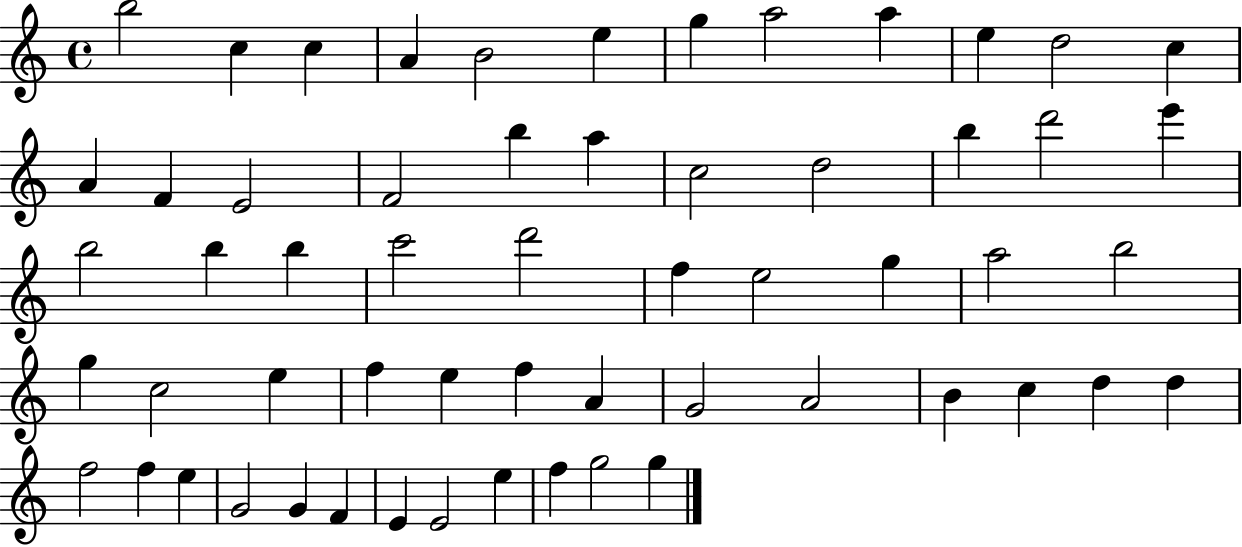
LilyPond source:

{
  \clef treble
  \time 4/4
  \defaultTimeSignature
  \key c \major
  b''2 c''4 c''4 | a'4 b'2 e''4 | g''4 a''2 a''4 | e''4 d''2 c''4 | \break a'4 f'4 e'2 | f'2 b''4 a''4 | c''2 d''2 | b''4 d'''2 e'''4 | \break b''2 b''4 b''4 | c'''2 d'''2 | f''4 e''2 g''4 | a''2 b''2 | \break g''4 c''2 e''4 | f''4 e''4 f''4 a'4 | g'2 a'2 | b'4 c''4 d''4 d''4 | \break f''2 f''4 e''4 | g'2 g'4 f'4 | e'4 e'2 e''4 | f''4 g''2 g''4 | \break \bar "|."
}